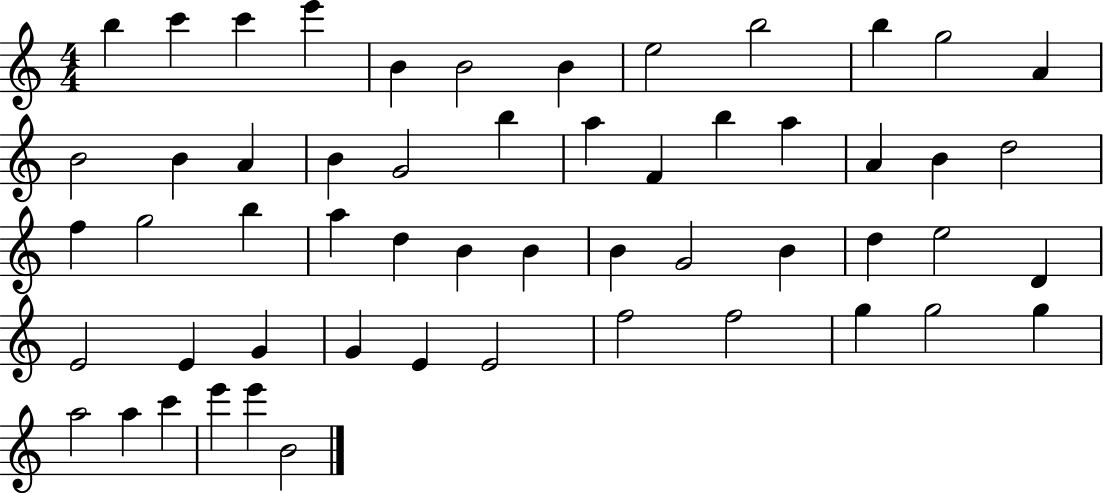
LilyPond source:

{
  \clef treble
  \numericTimeSignature
  \time 4/4
  \key c \major
  b''4 c'''4 c'''4 e'''4 | b'4 b'2 b'4 | e''2 b''2 | b''4 g''2 a'4 | \break b'2 b'4 a'4 | b'4 g'2 b''4 | a''4 f'4 b''4 a''4 | a'4 b'4 d''2 | \break f''4 g''2 b''4 | a''4 d''4 b'4 b'4 | b'4 g'2 b'4 | d''4 e''2 d'4 | \break e'2 e'4 g'4 | g'4 e'4 e'2 | f''2 f''2 | g''4 g''2 g''4 | \break a''2 a''4 c'''4 | e'''4 e'''4 b'2 | \bar "|."
}